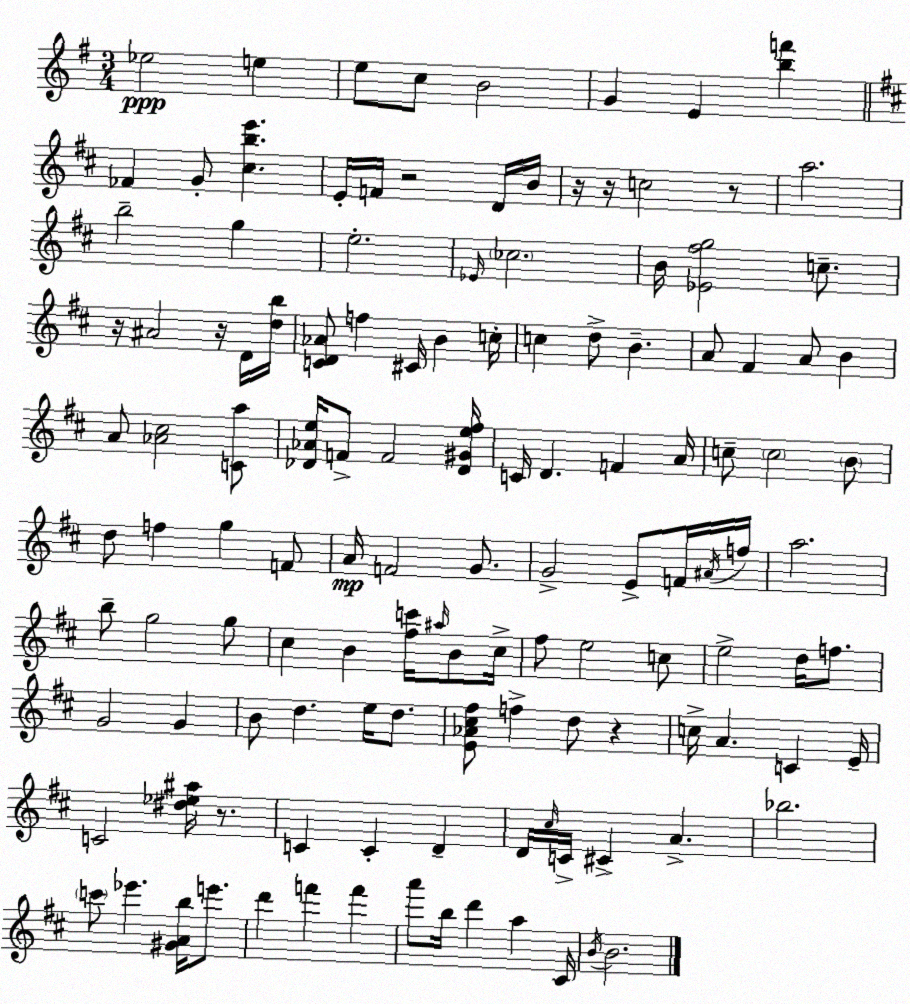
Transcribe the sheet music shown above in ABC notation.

X:1
T:
M:3/4
L:1/8
K:Em
!ppp!_e4 =e2 | e c B4 | G2 E2 [b=f']2 ||
K:D
_F2 .G [cbe']3 | .E/2 =F/2 z4 D/2 B/2 | z/2 z/2 =c4 z | a6 |
!tenuto!b4 g2 | .e6 | {_E/2} _c6 | B/2 [_Efg]4 !tenuto!=c3/2 |
z/2 ^A4 z/2 D/2 [db]/2 | [=CD_A] =f2 ^C/2 B2 .=c/2 | =c2 !accent!d !tenuto!B3 | A F2 A B2 |
A [_Ac]4 [=C=a] | [_D_Ae]/2 !accent!=F =F4 [_D^Ge^f]/2 | =C/2 D3 =F2 A/2 | !tenuto!=c =c4 B |
d =f2 g2 =F | !mp!A/2 =F4 G3/2 | !accent!G4 !accent!E =F/2 {/^A/2} =f/2 | a6 |
!tenuto!b g4 g | c2 B2 [f=c']/2 {^a/2} B !accent!^c/2 | f e4 =c | !accent!e4 d/2 =f3/2 |
G4 G2 | B d3 e/2 d3/2 | [E_Acf] !accent!=f2 d z2 | !accent!=c/2 A3 =C2 !tenuto!E/2 |
=C4 [^d_e^a]/2 z3/2 | =C2 .=C2 !tenuto!D2 | D/2 {c/2} !accent!=C/2 !accent!^C2 !accent!A3 | _b6 |
=c' _e'3 [^GAb]/2 =e'3/2 | d'2 =f'2 =f'2 | a' b/2 d'2 a2 C/2 | {/B/2} B6 |]